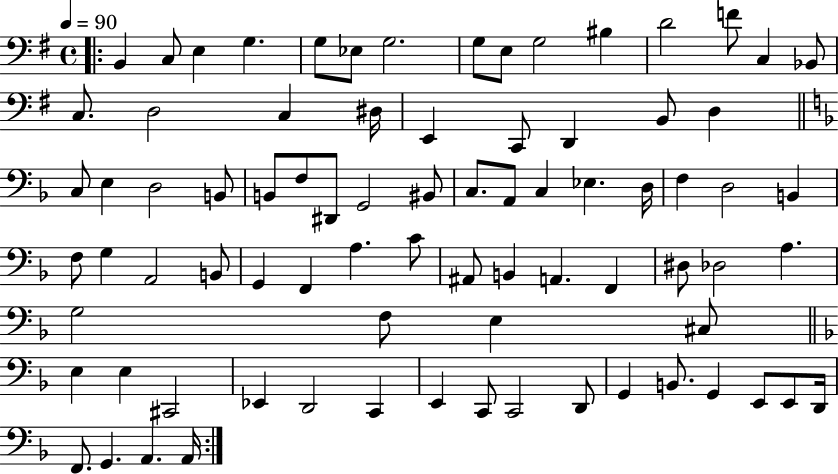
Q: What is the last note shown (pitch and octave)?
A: A2